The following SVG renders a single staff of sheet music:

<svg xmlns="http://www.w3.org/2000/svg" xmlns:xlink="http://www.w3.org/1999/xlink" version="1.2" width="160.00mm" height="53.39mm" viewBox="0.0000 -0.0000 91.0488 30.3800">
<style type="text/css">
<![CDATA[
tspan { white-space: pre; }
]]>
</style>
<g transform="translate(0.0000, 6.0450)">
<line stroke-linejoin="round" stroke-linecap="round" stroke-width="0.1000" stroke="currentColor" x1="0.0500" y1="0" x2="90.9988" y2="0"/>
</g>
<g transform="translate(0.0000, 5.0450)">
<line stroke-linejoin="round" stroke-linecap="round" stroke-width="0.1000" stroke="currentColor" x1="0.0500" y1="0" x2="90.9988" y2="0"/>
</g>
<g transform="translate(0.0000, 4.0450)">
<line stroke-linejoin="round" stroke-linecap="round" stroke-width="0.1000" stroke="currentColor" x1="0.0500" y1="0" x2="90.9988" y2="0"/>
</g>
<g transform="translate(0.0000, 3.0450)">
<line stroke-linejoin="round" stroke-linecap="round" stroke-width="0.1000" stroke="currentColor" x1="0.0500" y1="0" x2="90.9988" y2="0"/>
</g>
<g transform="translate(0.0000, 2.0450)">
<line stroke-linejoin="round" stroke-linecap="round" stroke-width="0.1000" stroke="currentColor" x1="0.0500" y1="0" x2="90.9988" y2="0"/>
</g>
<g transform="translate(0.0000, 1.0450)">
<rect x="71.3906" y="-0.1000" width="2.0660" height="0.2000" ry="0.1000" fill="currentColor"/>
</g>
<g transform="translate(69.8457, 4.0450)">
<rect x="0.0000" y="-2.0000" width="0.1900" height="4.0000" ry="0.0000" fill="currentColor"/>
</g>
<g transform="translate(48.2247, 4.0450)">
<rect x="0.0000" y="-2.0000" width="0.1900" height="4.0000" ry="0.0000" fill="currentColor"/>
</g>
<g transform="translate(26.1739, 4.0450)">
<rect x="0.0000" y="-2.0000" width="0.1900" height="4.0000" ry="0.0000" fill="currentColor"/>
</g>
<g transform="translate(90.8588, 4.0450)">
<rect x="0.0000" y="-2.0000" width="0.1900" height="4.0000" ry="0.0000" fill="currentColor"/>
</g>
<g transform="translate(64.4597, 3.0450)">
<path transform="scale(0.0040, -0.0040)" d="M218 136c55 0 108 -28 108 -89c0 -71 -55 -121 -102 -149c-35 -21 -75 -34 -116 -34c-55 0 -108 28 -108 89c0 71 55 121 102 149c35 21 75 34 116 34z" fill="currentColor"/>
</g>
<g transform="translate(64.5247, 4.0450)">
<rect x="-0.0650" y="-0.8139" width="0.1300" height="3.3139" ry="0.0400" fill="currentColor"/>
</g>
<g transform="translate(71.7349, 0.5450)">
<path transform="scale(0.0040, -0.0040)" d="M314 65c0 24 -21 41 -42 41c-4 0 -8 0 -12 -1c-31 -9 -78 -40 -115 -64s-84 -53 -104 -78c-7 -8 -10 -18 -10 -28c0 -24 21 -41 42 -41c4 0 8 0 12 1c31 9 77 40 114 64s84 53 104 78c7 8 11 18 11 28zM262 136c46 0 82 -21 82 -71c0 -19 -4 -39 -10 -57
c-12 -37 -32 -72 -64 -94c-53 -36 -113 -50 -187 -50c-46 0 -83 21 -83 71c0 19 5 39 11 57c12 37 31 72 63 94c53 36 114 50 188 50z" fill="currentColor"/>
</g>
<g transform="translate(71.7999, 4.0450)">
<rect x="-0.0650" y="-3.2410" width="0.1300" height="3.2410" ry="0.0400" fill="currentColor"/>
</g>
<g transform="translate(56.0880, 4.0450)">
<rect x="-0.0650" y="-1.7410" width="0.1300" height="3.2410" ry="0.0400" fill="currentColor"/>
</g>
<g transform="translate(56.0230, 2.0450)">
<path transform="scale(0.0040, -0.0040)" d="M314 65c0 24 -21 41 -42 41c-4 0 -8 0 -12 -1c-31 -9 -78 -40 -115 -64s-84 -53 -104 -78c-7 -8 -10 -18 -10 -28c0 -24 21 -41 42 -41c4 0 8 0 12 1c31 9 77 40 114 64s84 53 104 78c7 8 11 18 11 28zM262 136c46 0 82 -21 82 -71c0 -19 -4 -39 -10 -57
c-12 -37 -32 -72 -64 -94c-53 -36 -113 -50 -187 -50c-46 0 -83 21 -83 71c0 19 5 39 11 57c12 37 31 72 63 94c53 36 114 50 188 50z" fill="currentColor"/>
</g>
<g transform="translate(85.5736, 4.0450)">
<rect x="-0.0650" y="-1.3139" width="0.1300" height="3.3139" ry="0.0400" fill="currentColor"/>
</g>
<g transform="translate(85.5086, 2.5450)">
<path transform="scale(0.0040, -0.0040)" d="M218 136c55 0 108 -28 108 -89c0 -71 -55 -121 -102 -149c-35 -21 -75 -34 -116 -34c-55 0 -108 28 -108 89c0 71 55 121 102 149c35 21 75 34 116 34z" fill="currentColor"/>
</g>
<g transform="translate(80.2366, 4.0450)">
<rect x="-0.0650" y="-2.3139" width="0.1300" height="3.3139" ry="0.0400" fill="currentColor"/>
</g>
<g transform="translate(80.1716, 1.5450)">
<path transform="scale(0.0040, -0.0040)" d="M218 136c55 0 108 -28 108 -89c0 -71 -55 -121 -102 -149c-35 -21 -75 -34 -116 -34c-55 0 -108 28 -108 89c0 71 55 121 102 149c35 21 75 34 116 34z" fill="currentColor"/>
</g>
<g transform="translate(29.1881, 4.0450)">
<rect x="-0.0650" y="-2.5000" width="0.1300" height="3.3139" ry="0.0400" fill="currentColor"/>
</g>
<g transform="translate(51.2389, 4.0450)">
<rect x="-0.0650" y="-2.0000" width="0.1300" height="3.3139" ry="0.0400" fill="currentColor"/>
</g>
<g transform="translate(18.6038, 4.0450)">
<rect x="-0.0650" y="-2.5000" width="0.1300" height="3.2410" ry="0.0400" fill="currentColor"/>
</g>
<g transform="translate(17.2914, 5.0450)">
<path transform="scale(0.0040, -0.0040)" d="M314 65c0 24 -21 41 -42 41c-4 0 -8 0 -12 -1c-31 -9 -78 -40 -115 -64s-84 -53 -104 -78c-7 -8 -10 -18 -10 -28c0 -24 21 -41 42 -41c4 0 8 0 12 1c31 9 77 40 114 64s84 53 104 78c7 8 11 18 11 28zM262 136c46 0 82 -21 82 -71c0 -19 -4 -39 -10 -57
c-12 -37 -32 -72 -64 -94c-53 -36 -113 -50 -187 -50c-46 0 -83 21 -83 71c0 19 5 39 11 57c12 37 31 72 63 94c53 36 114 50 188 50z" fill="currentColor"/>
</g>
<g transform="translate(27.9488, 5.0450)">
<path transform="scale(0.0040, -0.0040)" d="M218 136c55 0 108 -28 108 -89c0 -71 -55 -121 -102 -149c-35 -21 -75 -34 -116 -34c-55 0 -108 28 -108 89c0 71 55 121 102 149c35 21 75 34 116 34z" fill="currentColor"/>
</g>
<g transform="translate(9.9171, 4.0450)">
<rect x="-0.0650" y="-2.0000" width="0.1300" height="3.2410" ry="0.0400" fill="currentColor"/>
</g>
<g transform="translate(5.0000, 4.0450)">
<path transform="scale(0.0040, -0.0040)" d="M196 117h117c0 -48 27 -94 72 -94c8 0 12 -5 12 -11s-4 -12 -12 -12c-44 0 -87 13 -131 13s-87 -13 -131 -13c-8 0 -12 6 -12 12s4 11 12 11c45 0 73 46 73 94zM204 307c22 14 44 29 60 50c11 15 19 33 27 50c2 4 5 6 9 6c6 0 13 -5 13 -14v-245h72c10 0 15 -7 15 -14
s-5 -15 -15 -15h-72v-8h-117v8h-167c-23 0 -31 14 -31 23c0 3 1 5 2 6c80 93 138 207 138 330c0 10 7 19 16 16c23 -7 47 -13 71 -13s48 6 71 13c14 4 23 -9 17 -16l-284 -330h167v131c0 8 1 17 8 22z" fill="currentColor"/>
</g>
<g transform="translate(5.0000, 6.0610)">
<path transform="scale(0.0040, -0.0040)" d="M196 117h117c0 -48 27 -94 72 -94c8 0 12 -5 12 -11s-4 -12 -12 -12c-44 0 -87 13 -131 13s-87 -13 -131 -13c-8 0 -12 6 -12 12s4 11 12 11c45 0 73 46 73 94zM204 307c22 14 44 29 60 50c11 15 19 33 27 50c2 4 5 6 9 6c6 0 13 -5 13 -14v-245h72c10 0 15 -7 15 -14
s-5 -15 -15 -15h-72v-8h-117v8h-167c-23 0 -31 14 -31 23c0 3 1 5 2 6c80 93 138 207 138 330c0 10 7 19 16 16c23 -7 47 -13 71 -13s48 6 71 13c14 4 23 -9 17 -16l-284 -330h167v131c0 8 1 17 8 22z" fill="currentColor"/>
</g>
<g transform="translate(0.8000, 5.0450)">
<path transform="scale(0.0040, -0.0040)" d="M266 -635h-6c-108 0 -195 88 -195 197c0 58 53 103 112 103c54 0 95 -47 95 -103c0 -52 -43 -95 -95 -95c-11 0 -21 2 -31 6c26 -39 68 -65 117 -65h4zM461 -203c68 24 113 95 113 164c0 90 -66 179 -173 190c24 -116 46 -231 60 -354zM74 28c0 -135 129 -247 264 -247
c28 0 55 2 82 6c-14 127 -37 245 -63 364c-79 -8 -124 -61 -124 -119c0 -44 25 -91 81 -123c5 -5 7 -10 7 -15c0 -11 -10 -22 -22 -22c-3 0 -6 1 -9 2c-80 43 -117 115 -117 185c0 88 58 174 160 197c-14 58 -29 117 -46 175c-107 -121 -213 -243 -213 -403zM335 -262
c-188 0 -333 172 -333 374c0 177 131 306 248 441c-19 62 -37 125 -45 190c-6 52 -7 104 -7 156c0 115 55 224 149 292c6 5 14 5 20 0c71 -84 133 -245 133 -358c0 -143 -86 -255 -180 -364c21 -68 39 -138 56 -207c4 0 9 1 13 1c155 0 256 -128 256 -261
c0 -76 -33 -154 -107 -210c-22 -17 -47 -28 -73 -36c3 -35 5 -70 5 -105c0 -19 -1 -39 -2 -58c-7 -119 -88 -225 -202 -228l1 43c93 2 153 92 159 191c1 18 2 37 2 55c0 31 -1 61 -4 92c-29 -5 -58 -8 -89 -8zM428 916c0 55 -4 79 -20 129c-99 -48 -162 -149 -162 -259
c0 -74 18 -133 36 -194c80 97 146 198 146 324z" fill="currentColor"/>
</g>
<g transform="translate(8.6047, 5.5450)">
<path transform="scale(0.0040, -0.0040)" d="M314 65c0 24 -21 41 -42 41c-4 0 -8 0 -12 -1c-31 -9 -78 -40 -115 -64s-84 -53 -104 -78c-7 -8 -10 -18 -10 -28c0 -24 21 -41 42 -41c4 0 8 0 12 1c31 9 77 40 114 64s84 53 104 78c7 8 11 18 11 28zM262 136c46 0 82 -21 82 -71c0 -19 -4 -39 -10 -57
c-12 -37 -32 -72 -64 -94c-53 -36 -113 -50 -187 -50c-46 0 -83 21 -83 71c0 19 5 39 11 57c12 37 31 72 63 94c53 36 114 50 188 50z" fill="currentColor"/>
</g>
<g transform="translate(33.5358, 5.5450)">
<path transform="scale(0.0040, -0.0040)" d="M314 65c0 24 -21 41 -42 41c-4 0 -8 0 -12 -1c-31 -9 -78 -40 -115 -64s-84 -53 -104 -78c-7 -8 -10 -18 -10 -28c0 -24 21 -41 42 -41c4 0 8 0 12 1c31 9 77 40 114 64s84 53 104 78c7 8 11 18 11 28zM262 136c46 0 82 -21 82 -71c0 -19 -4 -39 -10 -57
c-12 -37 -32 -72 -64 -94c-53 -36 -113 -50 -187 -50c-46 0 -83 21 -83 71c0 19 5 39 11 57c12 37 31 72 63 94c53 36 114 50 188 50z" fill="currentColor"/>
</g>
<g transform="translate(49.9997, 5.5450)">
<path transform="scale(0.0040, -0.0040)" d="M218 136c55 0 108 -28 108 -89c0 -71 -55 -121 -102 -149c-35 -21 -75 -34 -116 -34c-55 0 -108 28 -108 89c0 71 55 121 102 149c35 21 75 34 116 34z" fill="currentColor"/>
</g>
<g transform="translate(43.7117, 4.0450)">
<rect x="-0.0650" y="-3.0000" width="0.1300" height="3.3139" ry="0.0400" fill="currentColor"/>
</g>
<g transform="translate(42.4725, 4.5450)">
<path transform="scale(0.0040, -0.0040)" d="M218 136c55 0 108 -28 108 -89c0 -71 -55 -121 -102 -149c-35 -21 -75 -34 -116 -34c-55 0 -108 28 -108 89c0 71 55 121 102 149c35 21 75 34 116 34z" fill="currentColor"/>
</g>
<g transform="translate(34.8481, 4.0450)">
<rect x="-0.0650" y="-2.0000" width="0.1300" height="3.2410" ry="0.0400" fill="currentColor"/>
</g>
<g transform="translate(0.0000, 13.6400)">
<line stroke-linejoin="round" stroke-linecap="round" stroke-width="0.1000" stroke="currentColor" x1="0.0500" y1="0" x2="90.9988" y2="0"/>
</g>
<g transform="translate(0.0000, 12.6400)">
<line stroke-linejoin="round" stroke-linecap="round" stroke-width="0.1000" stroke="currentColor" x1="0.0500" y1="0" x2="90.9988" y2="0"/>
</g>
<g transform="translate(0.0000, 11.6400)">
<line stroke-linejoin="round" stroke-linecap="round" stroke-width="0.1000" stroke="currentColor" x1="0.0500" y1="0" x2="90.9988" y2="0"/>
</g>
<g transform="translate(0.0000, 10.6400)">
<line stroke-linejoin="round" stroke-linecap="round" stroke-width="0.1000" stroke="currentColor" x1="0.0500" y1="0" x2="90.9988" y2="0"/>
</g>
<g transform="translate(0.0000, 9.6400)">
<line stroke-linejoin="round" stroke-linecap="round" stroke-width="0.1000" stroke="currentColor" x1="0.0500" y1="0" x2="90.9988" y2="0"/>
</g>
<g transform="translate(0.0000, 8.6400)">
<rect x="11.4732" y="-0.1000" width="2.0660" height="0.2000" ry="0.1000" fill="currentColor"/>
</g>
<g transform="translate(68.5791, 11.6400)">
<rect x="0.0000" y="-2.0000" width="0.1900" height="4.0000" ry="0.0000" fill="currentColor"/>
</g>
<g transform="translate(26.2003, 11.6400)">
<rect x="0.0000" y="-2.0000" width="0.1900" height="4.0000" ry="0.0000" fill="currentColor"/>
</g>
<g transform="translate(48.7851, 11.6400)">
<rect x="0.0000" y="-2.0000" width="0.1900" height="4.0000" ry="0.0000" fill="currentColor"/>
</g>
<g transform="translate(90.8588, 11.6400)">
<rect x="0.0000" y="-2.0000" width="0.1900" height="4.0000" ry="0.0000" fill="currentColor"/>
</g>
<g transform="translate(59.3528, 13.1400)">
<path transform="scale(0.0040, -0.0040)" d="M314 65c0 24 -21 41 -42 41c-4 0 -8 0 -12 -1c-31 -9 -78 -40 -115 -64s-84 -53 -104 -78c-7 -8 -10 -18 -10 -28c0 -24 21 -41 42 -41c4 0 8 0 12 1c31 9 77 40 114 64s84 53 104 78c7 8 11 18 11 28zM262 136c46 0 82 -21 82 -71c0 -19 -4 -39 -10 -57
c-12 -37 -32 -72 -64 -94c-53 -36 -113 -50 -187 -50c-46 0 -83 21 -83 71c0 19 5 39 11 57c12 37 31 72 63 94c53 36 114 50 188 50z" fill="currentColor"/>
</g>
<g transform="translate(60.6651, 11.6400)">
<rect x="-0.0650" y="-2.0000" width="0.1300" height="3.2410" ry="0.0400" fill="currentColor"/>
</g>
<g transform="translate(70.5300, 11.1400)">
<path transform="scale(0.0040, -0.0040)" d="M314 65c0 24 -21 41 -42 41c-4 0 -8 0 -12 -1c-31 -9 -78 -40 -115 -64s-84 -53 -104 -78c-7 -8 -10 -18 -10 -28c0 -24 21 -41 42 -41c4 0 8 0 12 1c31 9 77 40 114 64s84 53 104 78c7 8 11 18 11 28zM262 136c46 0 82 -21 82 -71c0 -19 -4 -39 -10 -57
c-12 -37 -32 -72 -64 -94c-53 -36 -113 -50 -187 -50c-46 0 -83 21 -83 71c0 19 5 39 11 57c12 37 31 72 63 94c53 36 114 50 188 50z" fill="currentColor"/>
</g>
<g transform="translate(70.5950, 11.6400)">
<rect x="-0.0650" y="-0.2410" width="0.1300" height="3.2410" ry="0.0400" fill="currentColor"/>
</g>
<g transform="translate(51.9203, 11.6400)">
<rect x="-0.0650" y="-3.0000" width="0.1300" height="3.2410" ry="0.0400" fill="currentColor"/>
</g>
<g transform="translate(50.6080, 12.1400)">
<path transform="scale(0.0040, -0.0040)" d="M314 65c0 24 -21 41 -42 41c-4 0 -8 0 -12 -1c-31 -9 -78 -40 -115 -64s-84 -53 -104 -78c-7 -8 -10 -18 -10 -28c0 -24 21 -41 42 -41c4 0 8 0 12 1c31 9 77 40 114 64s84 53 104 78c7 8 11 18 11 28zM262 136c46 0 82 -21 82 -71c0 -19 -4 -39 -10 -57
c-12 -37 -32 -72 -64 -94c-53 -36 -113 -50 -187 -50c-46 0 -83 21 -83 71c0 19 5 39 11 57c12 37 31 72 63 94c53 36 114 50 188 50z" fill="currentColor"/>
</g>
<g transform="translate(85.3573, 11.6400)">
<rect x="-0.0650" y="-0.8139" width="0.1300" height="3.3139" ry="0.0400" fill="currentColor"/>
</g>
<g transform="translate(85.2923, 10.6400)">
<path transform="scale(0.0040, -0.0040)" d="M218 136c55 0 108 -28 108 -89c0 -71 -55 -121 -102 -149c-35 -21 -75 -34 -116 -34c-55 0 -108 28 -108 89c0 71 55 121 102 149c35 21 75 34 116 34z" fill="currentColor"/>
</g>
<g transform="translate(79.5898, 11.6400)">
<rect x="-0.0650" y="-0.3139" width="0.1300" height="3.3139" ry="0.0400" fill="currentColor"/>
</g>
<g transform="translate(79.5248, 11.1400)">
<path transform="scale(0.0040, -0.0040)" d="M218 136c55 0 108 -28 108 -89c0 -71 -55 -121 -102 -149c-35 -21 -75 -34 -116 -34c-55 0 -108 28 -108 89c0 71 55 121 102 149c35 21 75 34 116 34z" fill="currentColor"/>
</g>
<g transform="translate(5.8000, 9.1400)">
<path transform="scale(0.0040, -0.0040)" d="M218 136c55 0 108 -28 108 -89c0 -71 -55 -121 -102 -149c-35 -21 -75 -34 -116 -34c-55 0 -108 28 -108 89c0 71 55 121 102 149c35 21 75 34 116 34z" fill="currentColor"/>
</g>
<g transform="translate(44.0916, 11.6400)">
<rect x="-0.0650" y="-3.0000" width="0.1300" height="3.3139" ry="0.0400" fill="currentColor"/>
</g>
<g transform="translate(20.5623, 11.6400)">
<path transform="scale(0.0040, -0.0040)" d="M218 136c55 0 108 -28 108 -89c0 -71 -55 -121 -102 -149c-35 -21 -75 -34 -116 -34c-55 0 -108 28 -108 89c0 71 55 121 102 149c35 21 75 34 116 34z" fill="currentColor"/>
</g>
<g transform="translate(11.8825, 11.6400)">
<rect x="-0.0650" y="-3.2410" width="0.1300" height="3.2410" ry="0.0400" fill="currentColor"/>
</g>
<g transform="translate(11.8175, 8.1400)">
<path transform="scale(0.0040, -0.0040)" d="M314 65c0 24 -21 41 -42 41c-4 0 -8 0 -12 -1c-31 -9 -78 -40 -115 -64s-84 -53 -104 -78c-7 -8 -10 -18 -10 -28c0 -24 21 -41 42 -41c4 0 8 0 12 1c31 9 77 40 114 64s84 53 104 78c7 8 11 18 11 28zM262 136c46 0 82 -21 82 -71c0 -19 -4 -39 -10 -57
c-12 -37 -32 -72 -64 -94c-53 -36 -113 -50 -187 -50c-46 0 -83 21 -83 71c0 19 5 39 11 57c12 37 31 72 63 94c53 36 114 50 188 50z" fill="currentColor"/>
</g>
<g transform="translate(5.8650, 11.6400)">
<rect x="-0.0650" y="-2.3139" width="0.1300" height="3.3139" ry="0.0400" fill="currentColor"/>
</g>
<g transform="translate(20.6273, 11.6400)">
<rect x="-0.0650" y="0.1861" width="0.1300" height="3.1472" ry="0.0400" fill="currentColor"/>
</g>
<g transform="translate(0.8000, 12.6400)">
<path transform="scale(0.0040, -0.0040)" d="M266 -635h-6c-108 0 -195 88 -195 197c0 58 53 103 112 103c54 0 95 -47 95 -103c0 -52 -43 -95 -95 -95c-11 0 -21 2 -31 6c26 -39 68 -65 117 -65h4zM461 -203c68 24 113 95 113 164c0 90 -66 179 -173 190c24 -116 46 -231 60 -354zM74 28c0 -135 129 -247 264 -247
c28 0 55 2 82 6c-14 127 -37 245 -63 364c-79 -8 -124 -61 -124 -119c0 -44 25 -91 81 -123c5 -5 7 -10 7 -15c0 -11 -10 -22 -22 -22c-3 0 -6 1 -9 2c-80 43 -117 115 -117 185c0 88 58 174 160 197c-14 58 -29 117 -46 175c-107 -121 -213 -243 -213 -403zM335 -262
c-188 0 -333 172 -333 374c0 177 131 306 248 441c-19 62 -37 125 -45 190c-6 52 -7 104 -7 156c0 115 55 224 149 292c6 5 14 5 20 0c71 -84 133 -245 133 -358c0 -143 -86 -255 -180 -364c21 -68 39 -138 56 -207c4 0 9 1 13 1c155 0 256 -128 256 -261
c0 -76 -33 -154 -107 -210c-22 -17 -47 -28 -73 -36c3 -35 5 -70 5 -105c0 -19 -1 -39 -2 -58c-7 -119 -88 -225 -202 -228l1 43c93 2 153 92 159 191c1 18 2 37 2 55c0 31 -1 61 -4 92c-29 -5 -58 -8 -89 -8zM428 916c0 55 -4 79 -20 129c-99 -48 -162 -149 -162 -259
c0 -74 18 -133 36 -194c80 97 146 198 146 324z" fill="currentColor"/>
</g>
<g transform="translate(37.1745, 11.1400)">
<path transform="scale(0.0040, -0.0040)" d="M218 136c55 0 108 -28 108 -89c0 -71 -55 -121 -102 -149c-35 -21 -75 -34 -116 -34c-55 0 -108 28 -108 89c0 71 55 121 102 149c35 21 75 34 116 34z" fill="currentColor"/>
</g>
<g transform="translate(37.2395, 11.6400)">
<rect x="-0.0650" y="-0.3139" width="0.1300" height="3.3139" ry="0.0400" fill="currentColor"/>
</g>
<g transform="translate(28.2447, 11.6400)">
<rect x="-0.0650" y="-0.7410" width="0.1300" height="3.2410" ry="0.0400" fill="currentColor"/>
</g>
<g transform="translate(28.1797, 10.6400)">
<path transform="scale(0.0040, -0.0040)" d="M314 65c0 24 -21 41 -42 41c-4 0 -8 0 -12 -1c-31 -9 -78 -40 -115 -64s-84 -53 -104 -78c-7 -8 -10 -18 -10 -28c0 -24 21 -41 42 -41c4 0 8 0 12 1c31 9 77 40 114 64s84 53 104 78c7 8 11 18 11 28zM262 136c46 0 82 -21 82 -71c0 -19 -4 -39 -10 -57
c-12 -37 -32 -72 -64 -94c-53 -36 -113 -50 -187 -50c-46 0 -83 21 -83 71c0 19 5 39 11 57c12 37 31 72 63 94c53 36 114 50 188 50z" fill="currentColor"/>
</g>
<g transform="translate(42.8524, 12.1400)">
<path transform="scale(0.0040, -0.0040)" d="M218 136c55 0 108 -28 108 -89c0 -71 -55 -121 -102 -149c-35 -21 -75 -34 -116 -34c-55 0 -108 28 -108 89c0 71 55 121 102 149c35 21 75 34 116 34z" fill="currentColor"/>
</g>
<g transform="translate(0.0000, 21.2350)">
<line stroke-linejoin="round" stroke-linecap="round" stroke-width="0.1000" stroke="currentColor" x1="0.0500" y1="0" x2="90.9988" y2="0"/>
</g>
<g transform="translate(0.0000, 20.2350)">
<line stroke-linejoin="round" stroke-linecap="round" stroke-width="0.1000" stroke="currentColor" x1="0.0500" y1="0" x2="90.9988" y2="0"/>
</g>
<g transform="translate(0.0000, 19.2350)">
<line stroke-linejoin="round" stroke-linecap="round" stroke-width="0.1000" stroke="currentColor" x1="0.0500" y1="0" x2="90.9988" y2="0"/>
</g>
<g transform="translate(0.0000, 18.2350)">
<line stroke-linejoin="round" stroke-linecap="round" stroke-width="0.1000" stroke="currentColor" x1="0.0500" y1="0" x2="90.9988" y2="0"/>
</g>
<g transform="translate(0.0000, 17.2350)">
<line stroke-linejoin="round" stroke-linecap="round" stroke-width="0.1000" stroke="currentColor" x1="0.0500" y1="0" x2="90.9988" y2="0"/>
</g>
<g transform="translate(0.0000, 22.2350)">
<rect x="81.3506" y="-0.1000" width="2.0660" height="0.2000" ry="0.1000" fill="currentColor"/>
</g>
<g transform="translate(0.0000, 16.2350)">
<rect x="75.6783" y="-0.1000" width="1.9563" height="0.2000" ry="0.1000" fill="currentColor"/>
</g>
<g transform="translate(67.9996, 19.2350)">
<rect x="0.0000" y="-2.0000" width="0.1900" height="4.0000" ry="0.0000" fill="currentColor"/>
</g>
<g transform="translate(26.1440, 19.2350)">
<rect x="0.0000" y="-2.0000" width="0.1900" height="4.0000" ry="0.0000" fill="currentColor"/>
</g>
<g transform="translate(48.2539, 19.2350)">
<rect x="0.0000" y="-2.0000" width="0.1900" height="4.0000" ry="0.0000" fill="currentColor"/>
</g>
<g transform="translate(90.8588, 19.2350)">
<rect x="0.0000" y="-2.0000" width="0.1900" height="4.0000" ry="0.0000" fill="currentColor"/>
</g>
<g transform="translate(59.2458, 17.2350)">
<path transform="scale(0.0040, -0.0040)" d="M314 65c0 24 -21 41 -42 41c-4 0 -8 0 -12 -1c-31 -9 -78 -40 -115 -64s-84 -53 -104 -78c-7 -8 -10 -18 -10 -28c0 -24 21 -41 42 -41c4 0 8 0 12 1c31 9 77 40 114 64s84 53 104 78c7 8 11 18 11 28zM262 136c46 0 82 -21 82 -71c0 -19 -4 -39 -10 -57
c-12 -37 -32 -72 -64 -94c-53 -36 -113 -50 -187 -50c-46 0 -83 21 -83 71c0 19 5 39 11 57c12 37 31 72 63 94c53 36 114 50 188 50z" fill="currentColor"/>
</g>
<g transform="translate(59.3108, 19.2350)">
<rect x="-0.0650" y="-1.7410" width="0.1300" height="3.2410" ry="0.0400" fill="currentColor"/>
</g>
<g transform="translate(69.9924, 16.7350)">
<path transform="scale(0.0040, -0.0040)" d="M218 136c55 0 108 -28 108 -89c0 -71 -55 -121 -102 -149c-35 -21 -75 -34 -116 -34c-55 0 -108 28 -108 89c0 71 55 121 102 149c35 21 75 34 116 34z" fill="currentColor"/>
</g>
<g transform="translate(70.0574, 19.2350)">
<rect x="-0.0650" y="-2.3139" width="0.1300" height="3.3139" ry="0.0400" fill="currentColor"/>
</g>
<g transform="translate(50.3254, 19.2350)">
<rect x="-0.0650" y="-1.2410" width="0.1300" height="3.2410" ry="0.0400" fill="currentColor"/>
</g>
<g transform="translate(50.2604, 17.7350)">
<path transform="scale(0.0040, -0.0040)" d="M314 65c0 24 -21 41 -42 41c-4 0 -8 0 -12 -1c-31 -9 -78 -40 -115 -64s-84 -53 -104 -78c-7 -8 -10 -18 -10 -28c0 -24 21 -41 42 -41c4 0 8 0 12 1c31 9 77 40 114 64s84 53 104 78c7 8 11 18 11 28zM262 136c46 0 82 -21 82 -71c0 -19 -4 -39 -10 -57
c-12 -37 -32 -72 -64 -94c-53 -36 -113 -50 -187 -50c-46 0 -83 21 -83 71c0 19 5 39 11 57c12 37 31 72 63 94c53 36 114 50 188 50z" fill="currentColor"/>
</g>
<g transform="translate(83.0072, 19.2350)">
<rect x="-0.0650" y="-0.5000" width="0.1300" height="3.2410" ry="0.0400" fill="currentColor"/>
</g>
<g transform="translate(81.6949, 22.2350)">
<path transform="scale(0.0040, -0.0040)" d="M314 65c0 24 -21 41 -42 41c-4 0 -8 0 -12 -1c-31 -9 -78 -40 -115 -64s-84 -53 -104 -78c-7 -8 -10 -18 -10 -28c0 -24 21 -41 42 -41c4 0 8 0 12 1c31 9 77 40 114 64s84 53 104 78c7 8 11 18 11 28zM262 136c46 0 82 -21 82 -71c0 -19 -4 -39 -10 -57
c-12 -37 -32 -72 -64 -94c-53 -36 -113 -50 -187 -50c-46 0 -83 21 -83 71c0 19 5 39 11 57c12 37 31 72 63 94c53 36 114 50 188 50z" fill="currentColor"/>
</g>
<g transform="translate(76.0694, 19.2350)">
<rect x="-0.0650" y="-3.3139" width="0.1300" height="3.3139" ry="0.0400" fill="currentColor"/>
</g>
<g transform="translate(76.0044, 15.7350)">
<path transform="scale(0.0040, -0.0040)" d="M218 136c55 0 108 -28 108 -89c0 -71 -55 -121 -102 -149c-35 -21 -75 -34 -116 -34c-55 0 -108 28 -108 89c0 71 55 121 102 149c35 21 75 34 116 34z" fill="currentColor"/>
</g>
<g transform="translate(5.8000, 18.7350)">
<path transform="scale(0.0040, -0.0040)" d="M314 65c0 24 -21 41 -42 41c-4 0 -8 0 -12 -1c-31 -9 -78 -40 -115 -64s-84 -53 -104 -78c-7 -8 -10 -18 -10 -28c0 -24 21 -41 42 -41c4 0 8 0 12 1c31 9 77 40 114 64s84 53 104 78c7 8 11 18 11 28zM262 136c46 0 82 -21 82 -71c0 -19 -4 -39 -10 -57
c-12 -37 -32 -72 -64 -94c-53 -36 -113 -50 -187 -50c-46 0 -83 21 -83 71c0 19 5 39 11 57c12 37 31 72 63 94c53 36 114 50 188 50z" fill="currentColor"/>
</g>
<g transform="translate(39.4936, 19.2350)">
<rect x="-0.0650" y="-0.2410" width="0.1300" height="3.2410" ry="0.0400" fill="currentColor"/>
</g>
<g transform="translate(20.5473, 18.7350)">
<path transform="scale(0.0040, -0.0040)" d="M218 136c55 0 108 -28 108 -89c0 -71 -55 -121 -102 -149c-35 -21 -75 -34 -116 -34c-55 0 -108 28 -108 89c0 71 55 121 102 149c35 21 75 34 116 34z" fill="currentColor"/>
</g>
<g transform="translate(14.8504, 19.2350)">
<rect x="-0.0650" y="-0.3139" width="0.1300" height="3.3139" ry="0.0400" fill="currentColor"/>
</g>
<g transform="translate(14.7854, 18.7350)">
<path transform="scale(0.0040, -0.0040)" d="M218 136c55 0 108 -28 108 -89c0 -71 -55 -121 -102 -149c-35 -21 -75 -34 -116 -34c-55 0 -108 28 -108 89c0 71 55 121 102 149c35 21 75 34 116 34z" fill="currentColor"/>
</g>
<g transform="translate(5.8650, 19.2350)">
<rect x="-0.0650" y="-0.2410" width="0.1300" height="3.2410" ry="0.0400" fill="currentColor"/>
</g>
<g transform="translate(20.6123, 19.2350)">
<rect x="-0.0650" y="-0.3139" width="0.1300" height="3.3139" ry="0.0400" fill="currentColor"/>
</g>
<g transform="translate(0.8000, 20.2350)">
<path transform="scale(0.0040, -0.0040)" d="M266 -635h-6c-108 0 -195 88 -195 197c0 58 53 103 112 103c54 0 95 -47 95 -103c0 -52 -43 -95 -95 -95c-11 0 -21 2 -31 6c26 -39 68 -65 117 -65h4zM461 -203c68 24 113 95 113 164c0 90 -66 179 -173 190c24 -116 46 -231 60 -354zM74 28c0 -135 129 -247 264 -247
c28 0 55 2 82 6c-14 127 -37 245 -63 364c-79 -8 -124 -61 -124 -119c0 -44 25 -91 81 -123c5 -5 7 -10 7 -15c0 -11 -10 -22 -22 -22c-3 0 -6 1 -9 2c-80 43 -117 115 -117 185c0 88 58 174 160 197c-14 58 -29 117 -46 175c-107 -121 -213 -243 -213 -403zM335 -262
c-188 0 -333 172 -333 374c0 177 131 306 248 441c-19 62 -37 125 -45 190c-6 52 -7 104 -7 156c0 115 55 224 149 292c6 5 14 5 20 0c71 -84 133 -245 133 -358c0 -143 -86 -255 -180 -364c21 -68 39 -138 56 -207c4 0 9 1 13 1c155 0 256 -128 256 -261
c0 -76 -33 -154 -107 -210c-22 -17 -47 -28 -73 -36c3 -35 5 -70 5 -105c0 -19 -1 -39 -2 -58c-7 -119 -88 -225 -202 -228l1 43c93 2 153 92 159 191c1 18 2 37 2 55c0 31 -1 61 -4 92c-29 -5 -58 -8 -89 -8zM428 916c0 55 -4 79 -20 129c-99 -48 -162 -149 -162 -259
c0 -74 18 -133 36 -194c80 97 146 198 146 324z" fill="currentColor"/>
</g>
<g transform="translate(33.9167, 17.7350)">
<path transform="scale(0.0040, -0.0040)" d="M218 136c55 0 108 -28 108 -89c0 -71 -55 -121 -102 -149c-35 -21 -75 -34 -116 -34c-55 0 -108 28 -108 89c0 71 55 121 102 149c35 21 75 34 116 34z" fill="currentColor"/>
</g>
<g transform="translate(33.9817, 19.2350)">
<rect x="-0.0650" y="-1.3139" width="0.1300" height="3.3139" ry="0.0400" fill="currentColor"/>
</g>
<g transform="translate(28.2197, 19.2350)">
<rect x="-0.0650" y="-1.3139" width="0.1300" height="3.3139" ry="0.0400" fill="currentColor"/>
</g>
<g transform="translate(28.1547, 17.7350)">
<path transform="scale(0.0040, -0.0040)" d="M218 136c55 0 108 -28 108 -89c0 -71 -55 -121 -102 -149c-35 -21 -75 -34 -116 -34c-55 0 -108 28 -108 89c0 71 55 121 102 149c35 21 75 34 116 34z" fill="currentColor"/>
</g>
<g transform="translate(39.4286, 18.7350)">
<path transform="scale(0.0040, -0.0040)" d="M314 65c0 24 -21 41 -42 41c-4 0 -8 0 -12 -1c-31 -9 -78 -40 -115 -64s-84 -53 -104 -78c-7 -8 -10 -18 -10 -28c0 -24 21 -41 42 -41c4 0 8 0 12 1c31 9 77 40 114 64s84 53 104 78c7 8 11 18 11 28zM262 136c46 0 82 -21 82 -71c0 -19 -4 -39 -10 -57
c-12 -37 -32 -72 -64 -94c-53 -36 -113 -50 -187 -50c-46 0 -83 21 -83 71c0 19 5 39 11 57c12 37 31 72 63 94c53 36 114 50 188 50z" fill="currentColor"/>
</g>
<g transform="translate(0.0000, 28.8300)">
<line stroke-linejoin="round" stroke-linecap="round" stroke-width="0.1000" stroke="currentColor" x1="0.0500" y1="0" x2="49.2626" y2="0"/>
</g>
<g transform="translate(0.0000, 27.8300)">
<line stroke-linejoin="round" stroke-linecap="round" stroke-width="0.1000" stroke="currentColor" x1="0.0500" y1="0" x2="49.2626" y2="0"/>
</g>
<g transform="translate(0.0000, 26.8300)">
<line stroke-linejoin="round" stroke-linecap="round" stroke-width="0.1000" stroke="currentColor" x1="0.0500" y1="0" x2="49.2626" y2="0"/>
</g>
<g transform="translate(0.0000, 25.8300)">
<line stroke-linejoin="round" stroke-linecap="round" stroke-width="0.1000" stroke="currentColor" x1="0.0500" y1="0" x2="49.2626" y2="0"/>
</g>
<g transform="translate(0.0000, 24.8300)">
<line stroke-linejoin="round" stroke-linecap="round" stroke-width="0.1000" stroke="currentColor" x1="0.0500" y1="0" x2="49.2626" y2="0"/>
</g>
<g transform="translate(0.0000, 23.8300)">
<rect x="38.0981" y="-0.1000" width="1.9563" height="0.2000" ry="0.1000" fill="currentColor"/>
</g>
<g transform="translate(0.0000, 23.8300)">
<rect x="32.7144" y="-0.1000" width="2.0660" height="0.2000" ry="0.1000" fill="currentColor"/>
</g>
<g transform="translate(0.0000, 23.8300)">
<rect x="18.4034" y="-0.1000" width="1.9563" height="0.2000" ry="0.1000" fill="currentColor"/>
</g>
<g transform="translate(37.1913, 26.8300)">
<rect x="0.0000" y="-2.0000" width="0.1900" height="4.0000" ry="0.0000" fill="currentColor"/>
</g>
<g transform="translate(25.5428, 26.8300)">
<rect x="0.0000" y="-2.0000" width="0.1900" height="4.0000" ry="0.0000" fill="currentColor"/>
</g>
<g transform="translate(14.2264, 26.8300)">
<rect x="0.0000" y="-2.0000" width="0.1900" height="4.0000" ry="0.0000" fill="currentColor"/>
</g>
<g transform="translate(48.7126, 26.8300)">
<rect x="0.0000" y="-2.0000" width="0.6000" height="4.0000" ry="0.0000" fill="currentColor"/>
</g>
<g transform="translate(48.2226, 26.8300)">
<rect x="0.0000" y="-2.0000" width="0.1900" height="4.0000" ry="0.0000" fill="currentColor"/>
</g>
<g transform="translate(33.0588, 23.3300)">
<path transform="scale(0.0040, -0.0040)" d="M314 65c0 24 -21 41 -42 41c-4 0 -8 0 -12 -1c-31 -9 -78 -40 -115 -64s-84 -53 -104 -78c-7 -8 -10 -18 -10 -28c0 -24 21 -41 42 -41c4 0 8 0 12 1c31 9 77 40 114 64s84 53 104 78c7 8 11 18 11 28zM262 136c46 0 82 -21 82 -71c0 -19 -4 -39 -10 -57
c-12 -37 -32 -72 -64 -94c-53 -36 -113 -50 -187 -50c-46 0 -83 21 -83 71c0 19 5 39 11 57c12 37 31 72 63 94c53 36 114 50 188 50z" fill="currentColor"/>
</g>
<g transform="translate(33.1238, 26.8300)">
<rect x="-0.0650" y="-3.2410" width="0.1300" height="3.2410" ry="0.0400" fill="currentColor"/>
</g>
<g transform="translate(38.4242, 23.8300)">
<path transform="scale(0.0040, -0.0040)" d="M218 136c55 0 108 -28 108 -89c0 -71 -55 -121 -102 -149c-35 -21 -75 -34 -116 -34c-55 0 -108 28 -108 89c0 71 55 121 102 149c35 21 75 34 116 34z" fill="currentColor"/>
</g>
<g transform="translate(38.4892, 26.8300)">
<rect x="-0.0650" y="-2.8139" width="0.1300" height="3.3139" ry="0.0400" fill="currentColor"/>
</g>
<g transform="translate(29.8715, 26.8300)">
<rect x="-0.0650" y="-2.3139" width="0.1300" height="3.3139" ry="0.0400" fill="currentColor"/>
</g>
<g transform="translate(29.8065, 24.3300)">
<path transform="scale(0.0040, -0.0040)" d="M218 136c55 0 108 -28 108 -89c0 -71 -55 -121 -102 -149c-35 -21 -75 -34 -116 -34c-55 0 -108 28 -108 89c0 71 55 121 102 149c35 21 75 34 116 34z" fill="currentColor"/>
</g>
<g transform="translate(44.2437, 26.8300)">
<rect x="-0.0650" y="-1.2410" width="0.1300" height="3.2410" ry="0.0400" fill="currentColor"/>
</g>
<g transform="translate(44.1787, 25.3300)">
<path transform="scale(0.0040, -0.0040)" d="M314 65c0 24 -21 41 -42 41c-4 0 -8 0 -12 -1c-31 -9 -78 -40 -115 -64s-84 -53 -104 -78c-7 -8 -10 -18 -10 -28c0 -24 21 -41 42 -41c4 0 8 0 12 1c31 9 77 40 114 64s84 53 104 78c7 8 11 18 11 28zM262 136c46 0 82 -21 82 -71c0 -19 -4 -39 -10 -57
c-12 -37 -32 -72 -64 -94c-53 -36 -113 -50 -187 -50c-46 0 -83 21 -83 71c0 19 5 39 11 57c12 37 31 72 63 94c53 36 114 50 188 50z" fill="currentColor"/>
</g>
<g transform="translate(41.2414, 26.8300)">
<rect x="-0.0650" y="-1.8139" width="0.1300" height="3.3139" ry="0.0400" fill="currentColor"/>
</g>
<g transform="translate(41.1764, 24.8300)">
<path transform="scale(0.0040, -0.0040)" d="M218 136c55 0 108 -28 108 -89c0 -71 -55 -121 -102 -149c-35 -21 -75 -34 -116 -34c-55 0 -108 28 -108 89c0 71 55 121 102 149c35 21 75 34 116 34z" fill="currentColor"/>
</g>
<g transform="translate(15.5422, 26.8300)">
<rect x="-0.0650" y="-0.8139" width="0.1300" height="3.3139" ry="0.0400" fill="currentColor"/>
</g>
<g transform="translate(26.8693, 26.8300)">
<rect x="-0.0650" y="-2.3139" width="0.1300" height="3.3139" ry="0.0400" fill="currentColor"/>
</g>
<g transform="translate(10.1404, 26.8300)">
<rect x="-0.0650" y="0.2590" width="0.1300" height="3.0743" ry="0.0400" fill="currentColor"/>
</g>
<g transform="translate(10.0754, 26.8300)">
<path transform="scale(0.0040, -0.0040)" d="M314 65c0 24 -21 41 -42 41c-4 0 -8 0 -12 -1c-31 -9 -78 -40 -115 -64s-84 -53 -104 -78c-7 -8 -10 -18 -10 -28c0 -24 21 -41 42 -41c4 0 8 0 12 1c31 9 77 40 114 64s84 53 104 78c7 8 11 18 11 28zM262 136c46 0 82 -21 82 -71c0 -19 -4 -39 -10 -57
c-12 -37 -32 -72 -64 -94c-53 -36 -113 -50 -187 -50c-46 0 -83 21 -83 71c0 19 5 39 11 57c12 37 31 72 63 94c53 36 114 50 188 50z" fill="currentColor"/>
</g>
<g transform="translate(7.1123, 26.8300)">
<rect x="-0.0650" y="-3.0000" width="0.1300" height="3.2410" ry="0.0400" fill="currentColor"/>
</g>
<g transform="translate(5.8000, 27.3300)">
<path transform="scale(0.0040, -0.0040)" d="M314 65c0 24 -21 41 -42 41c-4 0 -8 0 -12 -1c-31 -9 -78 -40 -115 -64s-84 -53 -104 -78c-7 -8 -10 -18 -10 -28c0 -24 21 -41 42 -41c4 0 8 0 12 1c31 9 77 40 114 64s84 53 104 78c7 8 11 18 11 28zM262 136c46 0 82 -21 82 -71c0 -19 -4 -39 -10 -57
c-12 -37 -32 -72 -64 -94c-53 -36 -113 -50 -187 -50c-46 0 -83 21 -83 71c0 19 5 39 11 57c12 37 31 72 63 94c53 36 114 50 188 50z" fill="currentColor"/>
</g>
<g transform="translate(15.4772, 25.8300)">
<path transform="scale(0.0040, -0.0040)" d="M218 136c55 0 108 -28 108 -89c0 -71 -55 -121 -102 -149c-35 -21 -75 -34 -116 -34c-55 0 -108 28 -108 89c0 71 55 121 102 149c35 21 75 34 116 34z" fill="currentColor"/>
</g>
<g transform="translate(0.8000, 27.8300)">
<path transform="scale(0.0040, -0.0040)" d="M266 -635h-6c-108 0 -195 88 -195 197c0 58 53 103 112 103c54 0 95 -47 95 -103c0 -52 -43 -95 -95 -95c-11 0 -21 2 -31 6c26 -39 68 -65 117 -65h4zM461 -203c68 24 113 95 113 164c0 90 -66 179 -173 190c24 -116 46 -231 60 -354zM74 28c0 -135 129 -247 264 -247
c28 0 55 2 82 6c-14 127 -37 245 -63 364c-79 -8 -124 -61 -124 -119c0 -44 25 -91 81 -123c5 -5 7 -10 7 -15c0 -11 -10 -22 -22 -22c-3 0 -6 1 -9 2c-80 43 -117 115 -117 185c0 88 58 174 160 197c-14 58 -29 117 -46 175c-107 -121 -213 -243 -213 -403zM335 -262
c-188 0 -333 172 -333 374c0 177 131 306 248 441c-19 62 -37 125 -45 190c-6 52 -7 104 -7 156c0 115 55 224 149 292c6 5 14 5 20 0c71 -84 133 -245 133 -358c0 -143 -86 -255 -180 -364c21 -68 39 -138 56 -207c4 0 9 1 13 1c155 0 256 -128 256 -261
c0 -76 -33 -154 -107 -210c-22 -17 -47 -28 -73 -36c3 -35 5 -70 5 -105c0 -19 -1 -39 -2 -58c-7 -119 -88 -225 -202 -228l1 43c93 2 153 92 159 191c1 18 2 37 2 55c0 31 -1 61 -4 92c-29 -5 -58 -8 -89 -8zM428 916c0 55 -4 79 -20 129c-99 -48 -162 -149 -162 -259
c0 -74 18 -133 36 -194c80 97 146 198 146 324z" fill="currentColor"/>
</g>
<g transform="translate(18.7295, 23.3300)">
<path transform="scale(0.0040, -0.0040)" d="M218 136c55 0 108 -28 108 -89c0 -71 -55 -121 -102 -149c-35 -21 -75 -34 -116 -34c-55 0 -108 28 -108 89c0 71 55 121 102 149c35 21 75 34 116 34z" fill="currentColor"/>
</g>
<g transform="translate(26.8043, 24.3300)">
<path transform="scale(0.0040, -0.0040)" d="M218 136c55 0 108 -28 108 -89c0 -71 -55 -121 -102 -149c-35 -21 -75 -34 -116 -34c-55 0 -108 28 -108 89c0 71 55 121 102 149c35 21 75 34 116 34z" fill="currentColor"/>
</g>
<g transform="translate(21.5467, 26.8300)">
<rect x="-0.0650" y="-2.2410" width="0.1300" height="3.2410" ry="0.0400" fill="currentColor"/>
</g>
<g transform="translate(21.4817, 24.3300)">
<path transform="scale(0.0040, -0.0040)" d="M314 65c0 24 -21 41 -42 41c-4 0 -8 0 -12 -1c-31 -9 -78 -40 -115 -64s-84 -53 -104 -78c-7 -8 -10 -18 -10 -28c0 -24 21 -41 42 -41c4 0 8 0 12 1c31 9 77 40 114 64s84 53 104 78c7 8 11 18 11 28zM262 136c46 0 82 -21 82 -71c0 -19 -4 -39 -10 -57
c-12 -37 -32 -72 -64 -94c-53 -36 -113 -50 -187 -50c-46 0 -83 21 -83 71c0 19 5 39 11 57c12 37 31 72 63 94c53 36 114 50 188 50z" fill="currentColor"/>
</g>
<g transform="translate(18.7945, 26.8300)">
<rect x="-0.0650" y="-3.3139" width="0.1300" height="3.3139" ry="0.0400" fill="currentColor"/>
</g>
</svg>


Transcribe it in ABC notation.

X:1
T:
M:4/4
L:1/8
K:C
F4 G4 | G2 F4 A2 | F2 f4 d2 | b4 g2 e2 |
g2 b4 B2 | d4 c2 A2 | A4 F4 | c4 c2 d2 |
c4 c2 c2 | e2 e2 c4 | e4 f4 | g2 b2 C4 |
A4 B4 | d2 b2 g4 | g2 g2 b4 | a2 f2 e4 |]